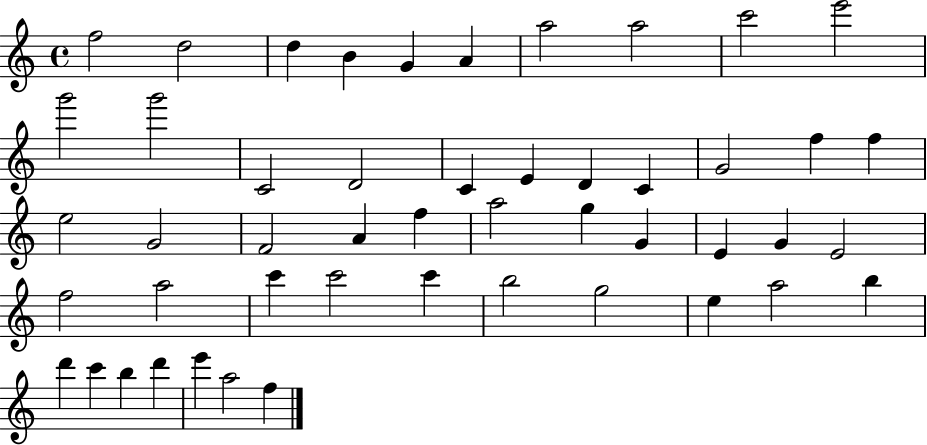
F5/h D5/h D5/q B4/q G4/q A4/q A5/h A5/h C6/h E6/h G6/h G6/h C4/h D4/h C4/q E4/q D4/q C4/q G4/h F5/q F5/q E5/h G4/h F4/h A4/q F5/q A5/h G5/q G4/q E4/q G4/q E4/h F5/h A5/h C6/q C6/h C6/q B5/h G5/h E5/q A5/h B5/q D6/q C6/q B5/q D6/q E6/q A5/h F5/q